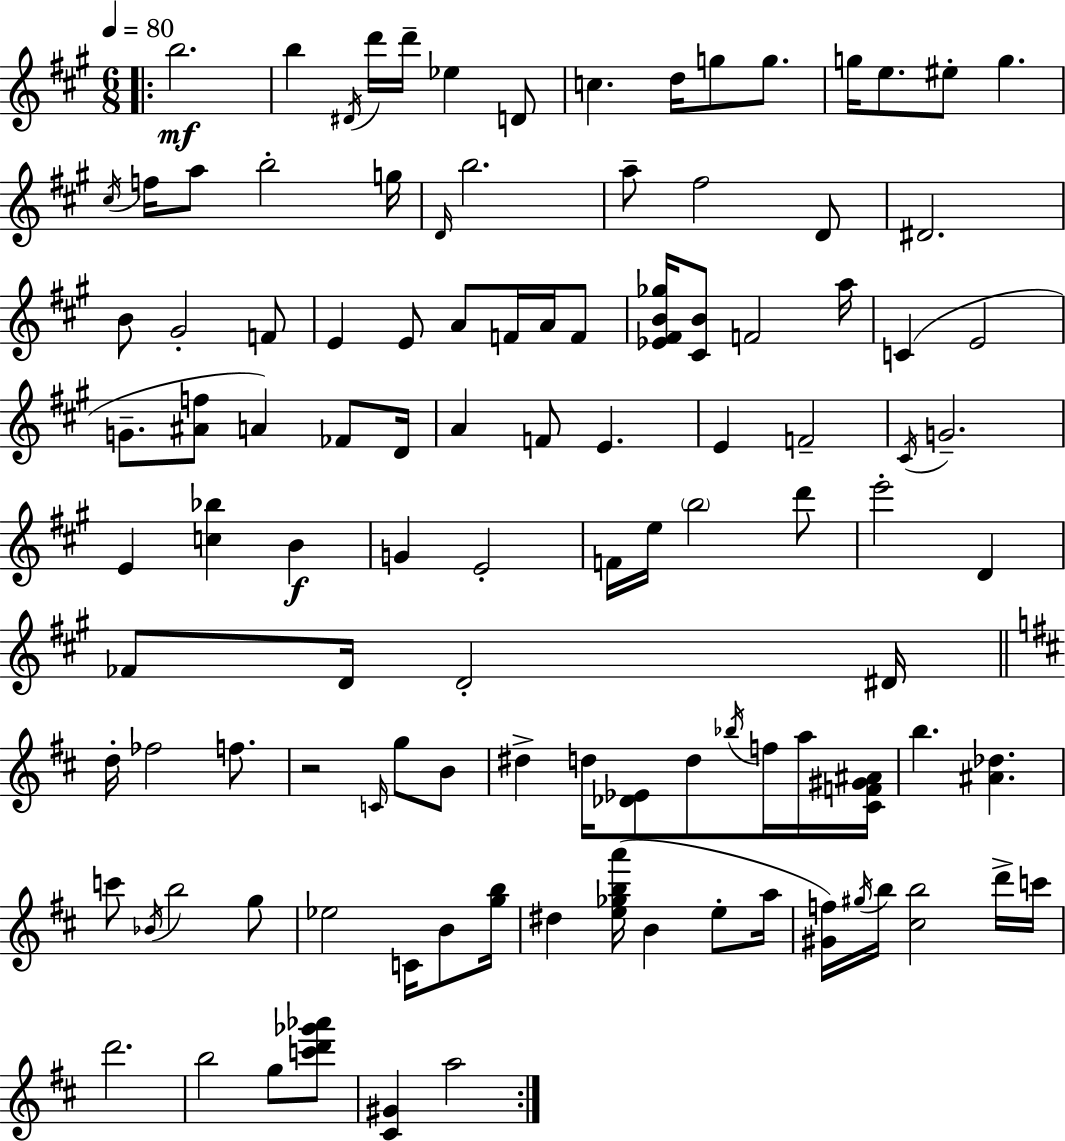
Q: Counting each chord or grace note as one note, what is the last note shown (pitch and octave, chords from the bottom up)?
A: A5